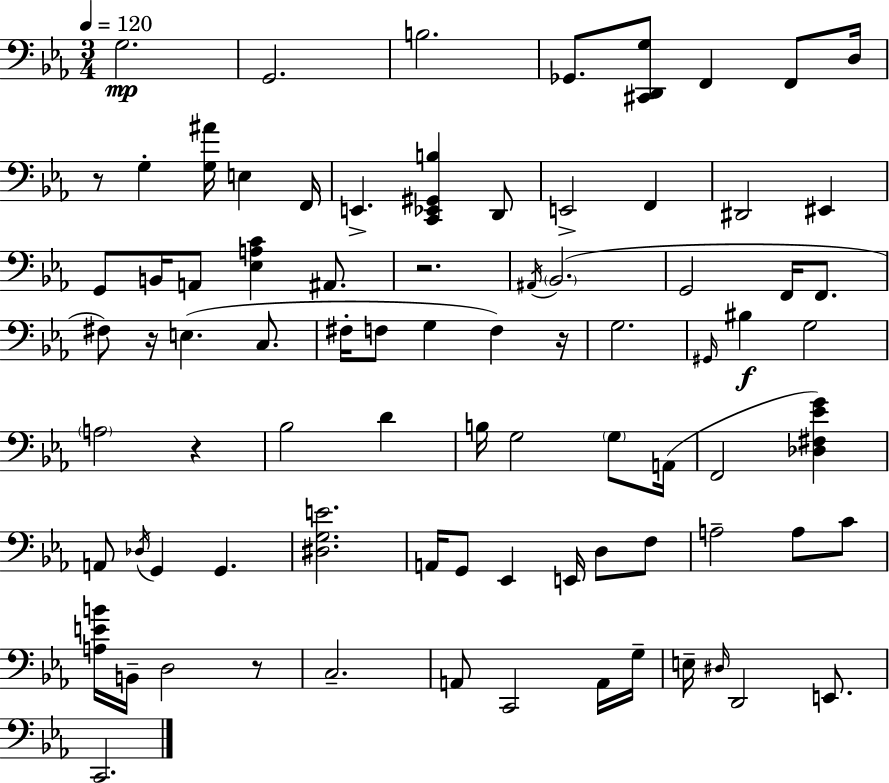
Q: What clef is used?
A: bass